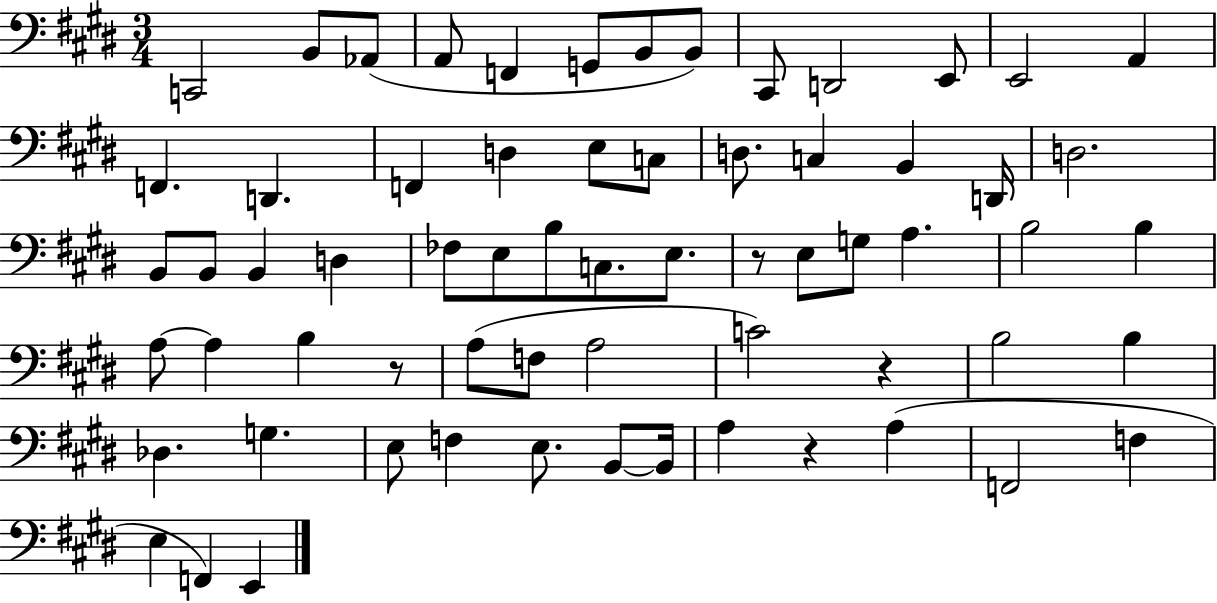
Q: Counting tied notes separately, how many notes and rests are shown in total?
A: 65